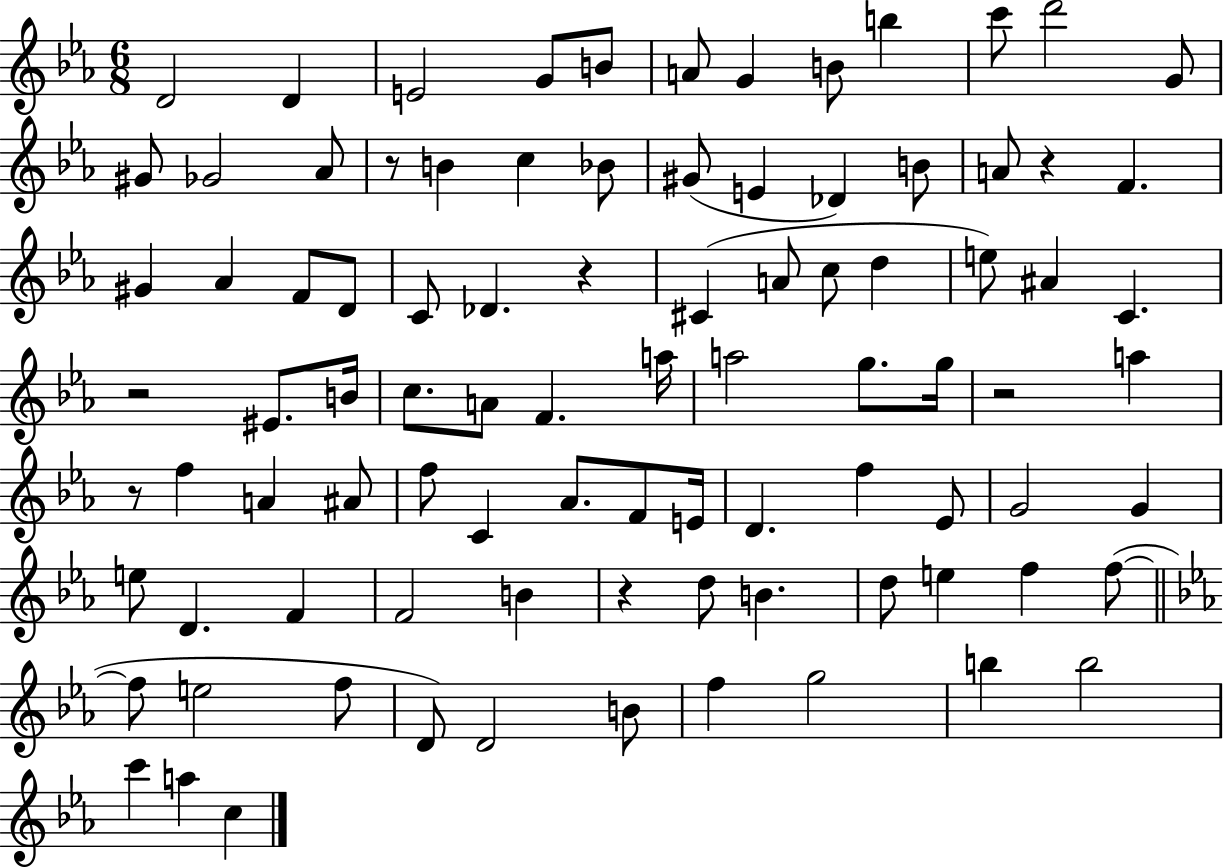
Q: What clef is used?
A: treble